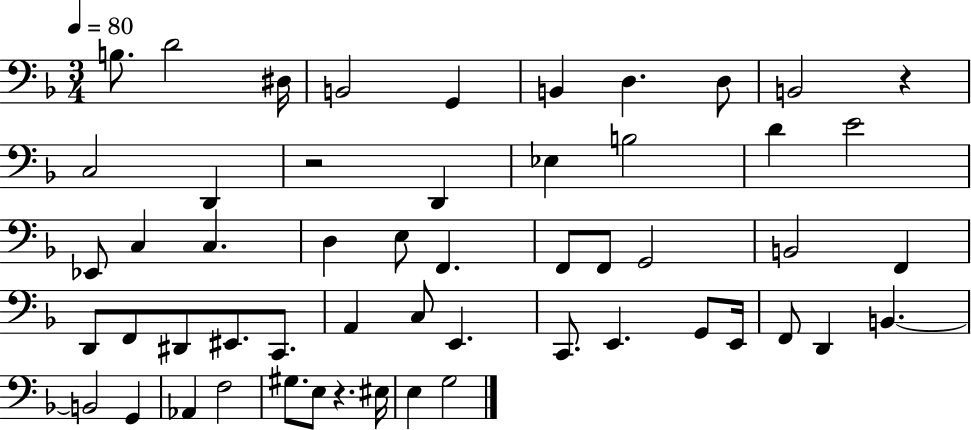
B3/e. D4/h D#3/s B2/h G2/q B2/q D3/q. D3/e B2/h R/q C3/h D2/q R/h D2/q Eb3/q B3/h D4/q E4/h Eb2/e C3/q C3/q. D3/q E3/e F2/q. F2/e F2/e G2/h B2/h F2/q D2/e F2/e D#2/e E#2/e. C2/e. A2/q C3/e E2/q. C2/e. E2/q. G2/e E2/s F2/e D2/q B2/q. B2/h G2/q Ab2/q F3/h G#3/e. E3/e R/q. E#3/s E3/q G3/h